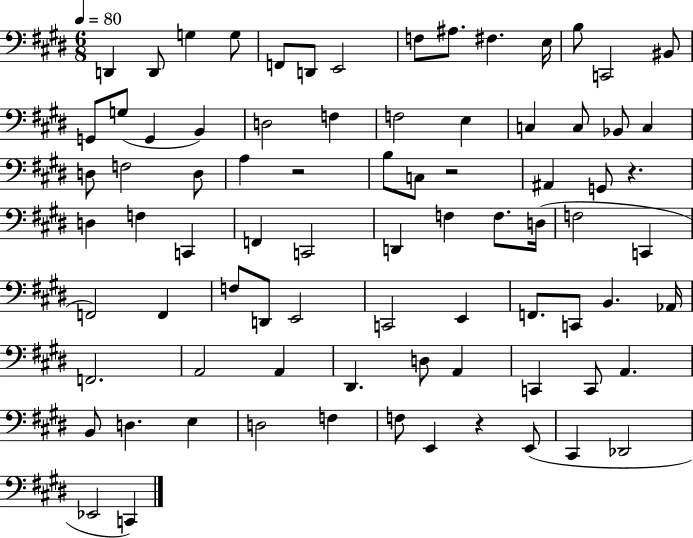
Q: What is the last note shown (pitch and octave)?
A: C2